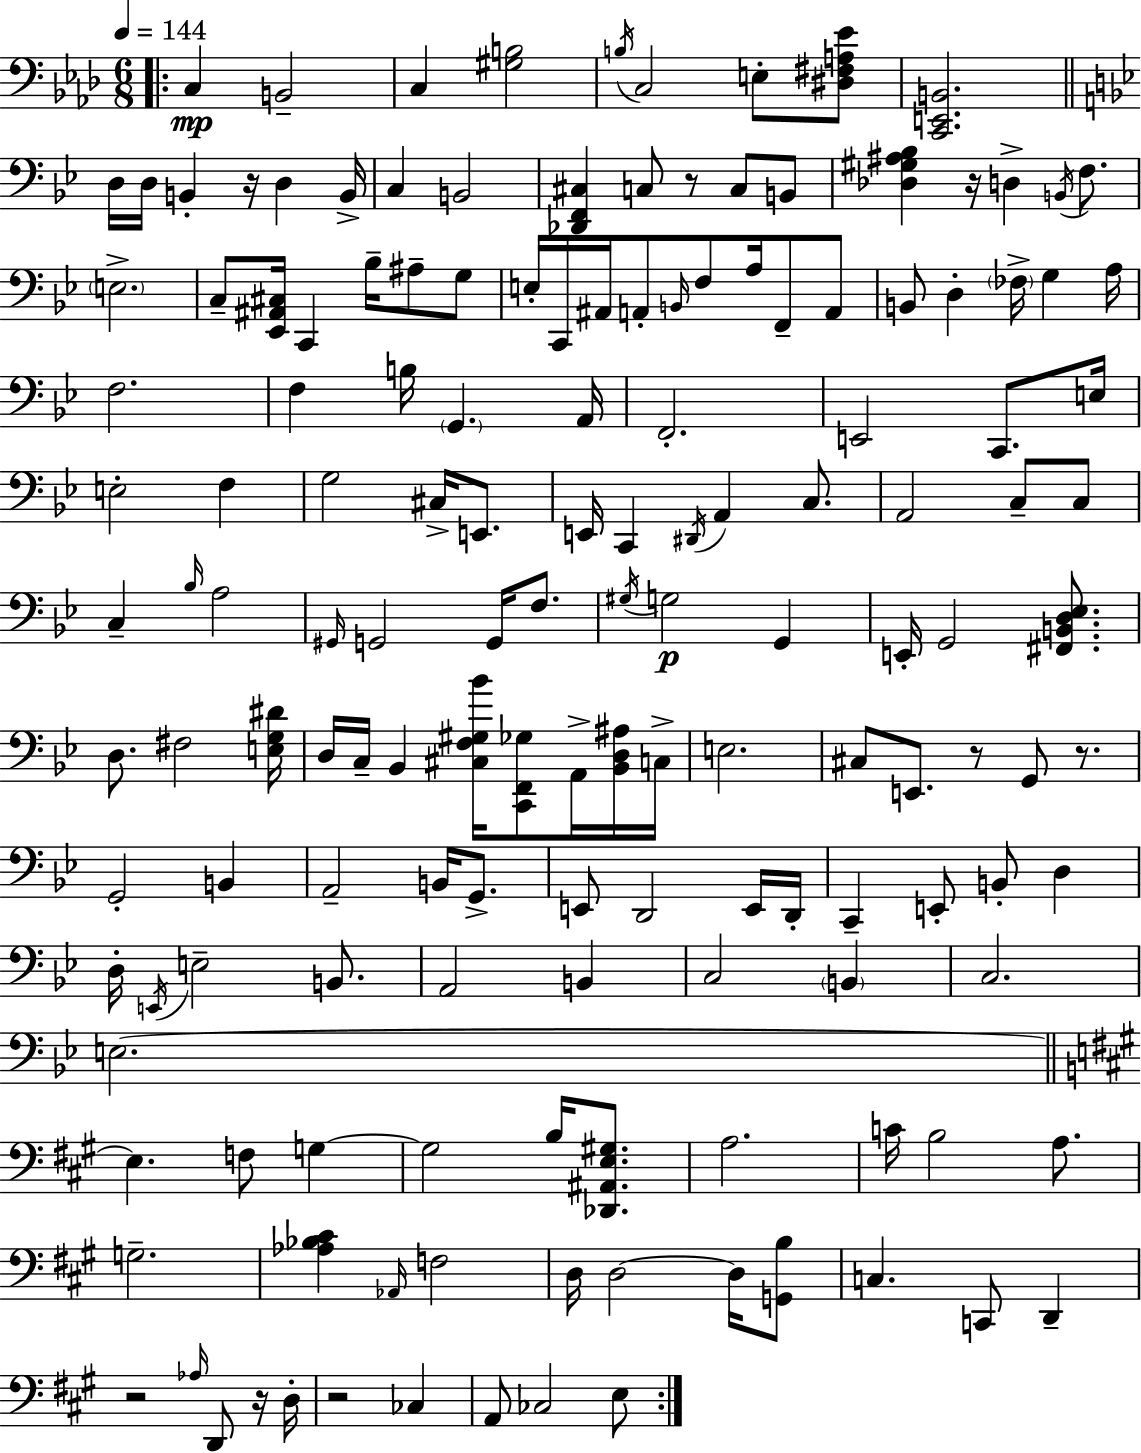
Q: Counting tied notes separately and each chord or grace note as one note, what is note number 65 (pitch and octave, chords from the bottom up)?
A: A2